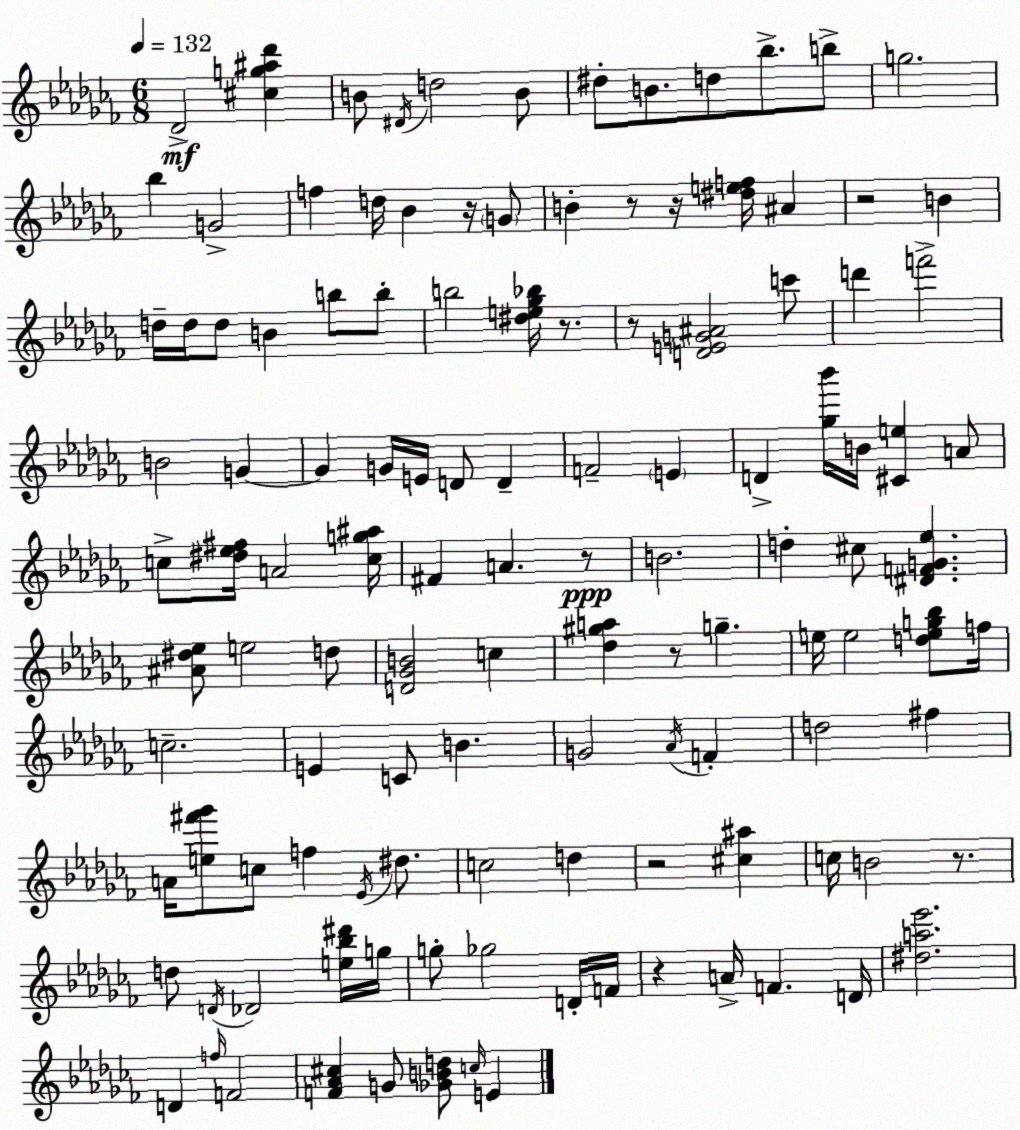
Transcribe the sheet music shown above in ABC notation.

X:1
T:
M:6/8
L:1/8
Q:1/4=132
K:Abm
!mf!!accent!D4 [^c=g^ad']2 | =B {/^D/2} =d4 =B | .^d =B3/2 =d !accent!_b3/2 !accent!=b | =g6 |
b2 !accent!=G4 | =f2 =d/2 B2 z/2 =G | .=B2 z z/2 [^d=e=f]/2 ^A2 | z4 =B2 |
!tenuto!=d/2 =d/2 =d =B2 =b .=b | =b4 [^d=eg_b]/2 z3/2 | z [=D=E=G^A]4 =c' | =d'2 !accent!=f'4 |
=B4 =G2- | =G2 =G/2 =E/2 =D !tenuto!=D2 | !tenuto!=F4 =E2 | !accent!=D2 [gb']/2 =B/2 [^C=e]2 =A |
!accent!=c [^de^f]/2 =A4 [=c=g^a]/2 | ^F2 =A3 !ppp!z | =B6 | .=d2 ^c [^D=F=Ge]3 |
[^A^de] =e4 =d | [=DG=B]4 =c2 | [d^g=a]2 z !tenuto!=g3 | =e/2 =e4 [=d=e=gb] =f/2 |
!tenuto!=c6 | =E2 =C =B3 | =G4 {/A/2} .=F2 | =d4 ^f2 |
=A/2 [=e^f'g'] =c =f2 {/_E/2} ^d3/2 | =c4 =d2 | z4 [^c^a]2 | =c/2 =B4 z3/2 |
=d {/=D/2} _D4 [=eb^d']/2 =g/2 | .=g _g4 .=D/2 =F/2 | z2 !accent!=A/2 =F3 =D/2 | [^d=ae']6 |
=D2 {=f/2} =F4 | [=FA^c]2 =G [_G=B=d] {=c/2} =E2 |]